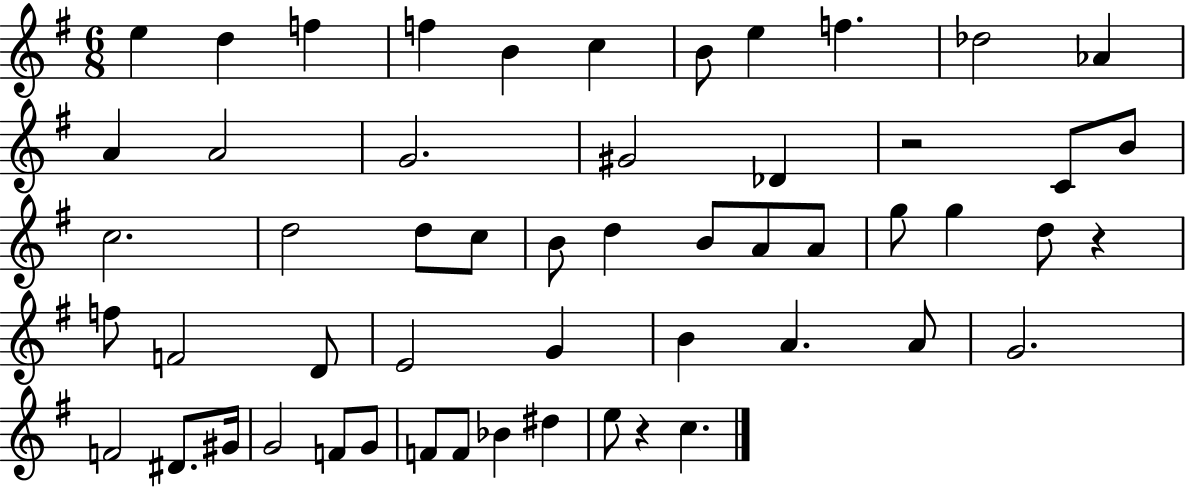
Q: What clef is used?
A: treble